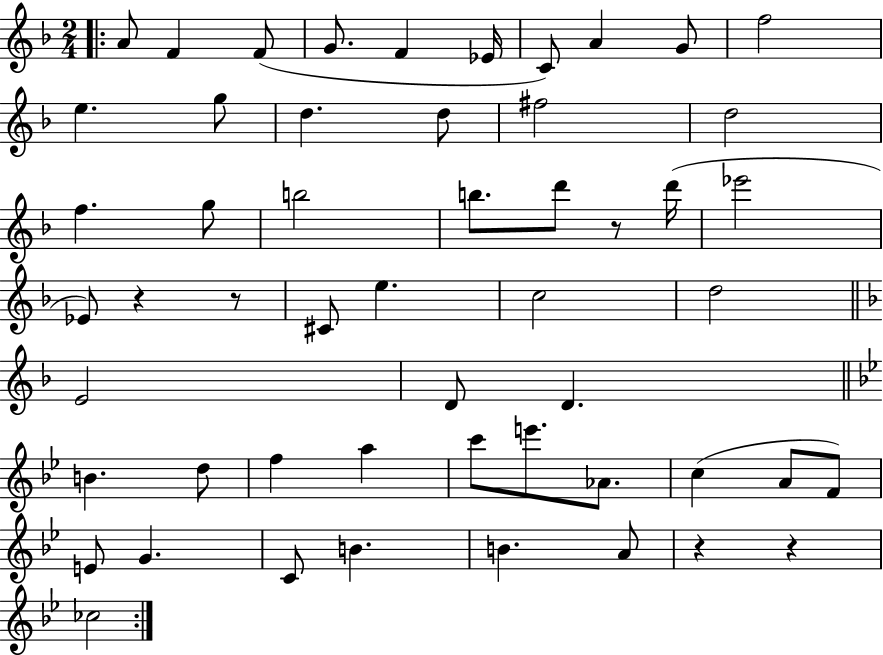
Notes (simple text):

A4/e F4/q F4/e G4/e. F4/q Eb4/s C4/e A4/q G4/e F5/h E5/q. G5/e D5/q. D5/e F#5/h D5/h F5/q. G5/e B5/h B5/e. D6/e R/e D6/s Eb6/h Eb4/e R/q R/e C#4/e E5/q. C5/h D5/h E4/h D4/e D4/q. B4/q. D5/e F5/q A5/q C6/e E6/e. Ab4/e. C5/q A4/e F4/e E4/e G4/q. C4/e B4/q. B4/q. A4/e R/q R/q Cb5/h